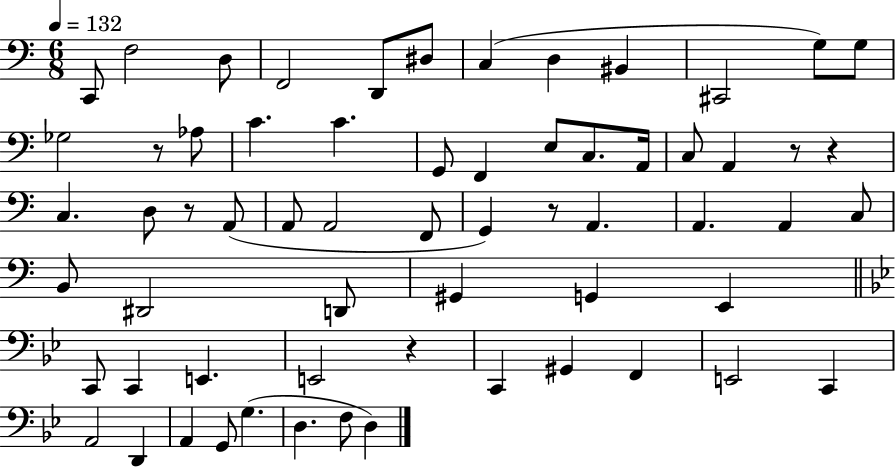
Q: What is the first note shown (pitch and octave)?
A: C2